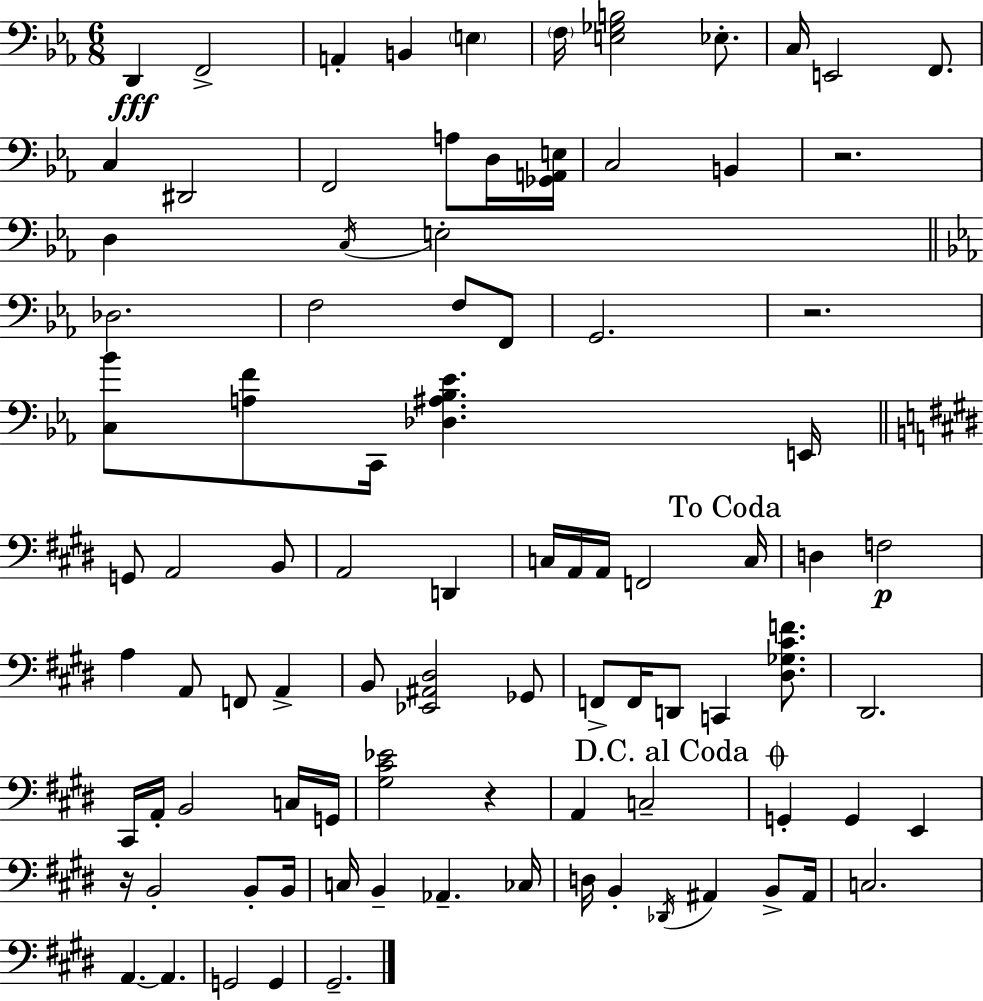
D2/q F2/h A2/q B2/q E3/q F3/s [E3,Gb3,B3]/h Eb3/e. C3/s E2/h F2/e. C3/q D#2/h F2/h A3/e D3/s [Gb2,A2,E3]/s C3/h B2/q R/h. D3/q {C3/s} E3/h Db3/h. F3/h F3/e F2/e G2/h. R/h. [C3,Bb4]/e [A3,F4]/e C2/s [Db3,A#3,Bb3,Eb4]/q. E2/s G2/e A2/h B2/e A2/h D2/q C3/s A2/s A2/s F2/h C3/s D3/q F3/h A3/q A2/e F2/e A2/q B2/e [Eb2,A#2,D#3]/h Gb2/e F2/e F2/s D2/e C2/q [D#3,Gb3,C#4,F4]/e. D#2/h. C#2/s A2/s B2/h C3/s G2/s [G#3,C#4,Eb4]/h R/q A2/q C3/h G2/q G2/q E2/q R/s B2/h B2/e B2/s C3/s B2/q Ab2/q. Cb3/s D3/s B2/q {Db2/s} A#2/q B2/e A#2/s C3/h. A2/q. A2/q. G2/h G2/q G#2/h.